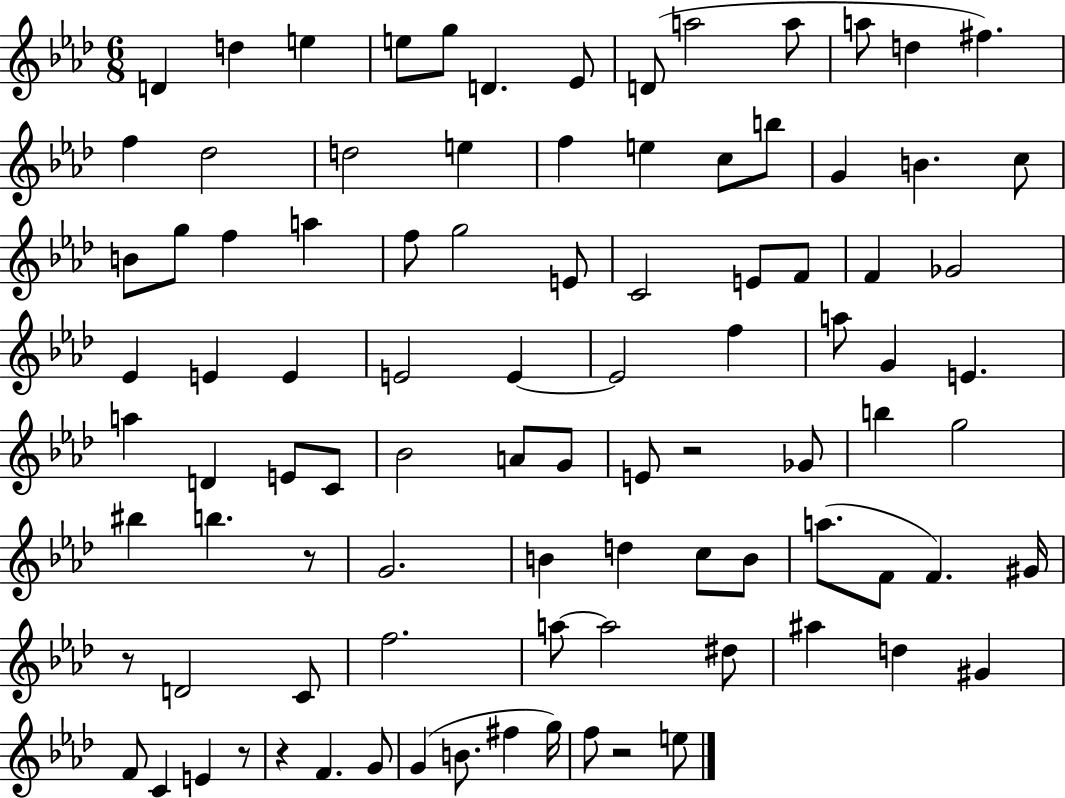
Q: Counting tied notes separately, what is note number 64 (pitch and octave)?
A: B4